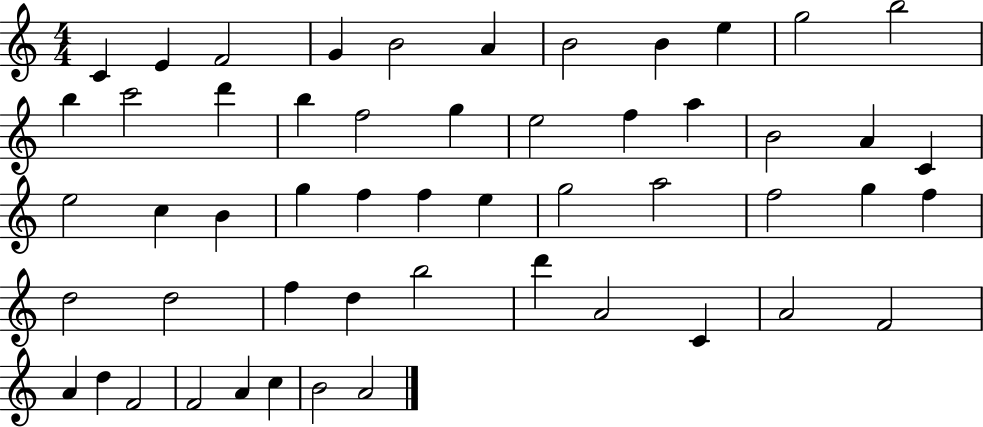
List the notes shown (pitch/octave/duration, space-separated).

C4/q E4/q F4/h G4/q B4/h A4/q B4/h B4/q E5/q G5/h B5/h B5/q C6/h D6/q B5/q F5/h G5/q E5/h F5/q A5/q B4/h A4/q C4/q E5/h C5/q B4/q G5/q F5/q F5/q E5/q G5/h A5/h F5/h G5/q F5/q D5/h D5/h F5/q D5/q B5/h D6/q A4/h C4/q A4/h F4/h A4/q D5/q F4/h F4/h A4/q C5/q B4/h A4/h